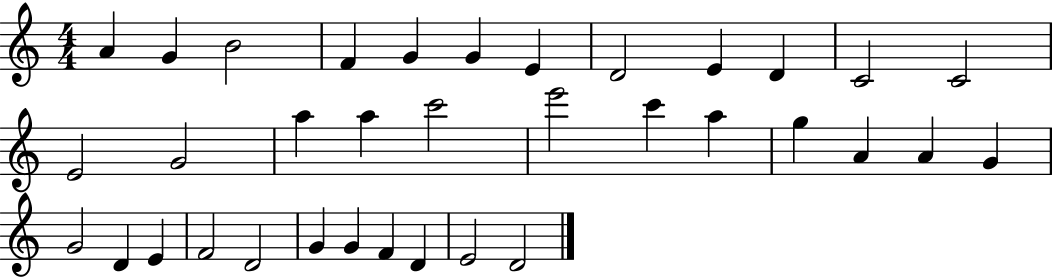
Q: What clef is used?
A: treble